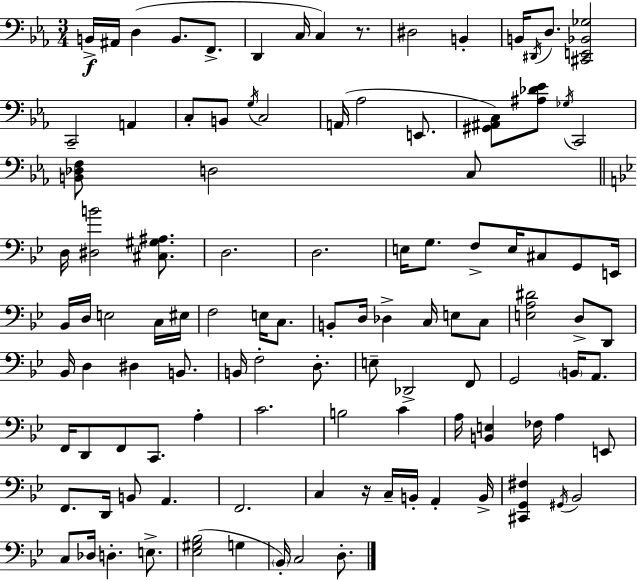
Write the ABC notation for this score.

X:1
T:
M:3/4
L:1/8
K:Cm clef=bass
!f!!accent!=B,,/2 ^A,,/2 (D,2 =B,,3/2 !accent!F,,3/2 | D,,2 C,/2 C,2) z3/2 | ^D,4 .=B,,2 | =B,,/2 {/^D,,/2} =D,3/2 [^C,,=E,,_B,,_G,]4 |
!tenuto!C,,4 =A,,2 | .C, =B,, {/G,/2} C,4 | (=A,,/2 _A,4 =E,,3/2 | [^G,,^A,,C,]) [^A,_DE] {/_G,/2} C,,4 |
[=B,,_D,F,] =D,4 C, ||
K:Bb clef=bass
D,/2 [^D,=B]4 [^C,^G,^A,]3/2 | D,6 | D,6 | =E,/2 G,3/2 !accent!F, =E,/2 ^C, G,, =E,,/2 |
B,,/2 D,/2 =E,4 C,/2 ^E,/2 | F,4 =E,/2 C,3/2 | .=B,, D,/2 !accent!_D,2 C,/2 =E, C, | [=E,A,^D]4 !accent!=D, =D,, |
B,,/2 D,2 ^D,2 =B,,3/2 | =B,,/2 .F,4 .D,3/2 | !tenuto!=E, !accent!_D,,4 F,, | G,,4 =B,,/2 A,,3/2 |
F,,/2 D,, F,, C,,3/2 .A,2 | C6 | =B,4 C2 | A,/2 [=B,,=E,]2 _F,/2 A,2 =E,, |
F,,3/2 D,,/2 =B,, A,,3 | F,,6 | C,2 z/2 !tenuto!C,/2 .=B,,/2 .A,,2 !accent!=B,,/2 | [^C,,G,,^F,]2 {/^G,,/2} B,,4 |
C, _D,/2 .=D,3 !accent!=E,3/2 | ([E,^G,B,]4 =G,2 | .B,,/2) C,4 .D,3/2 |]